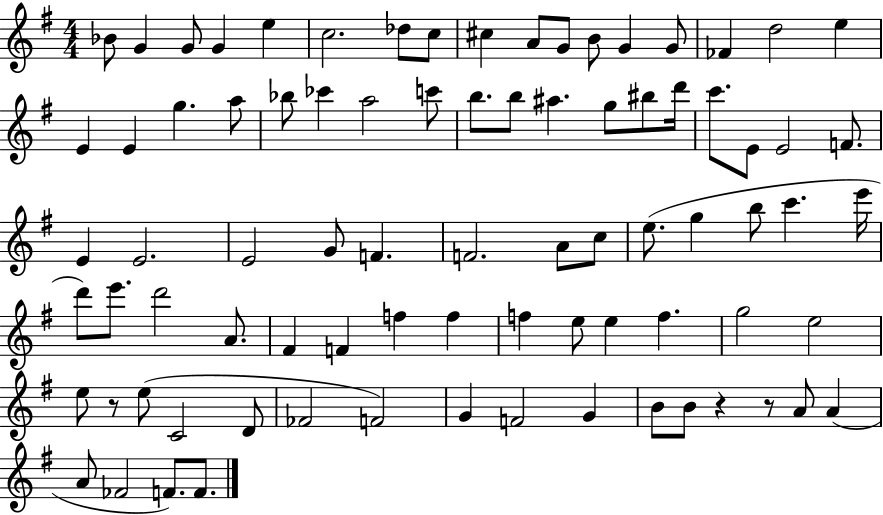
Bb4/e G4/q G4/e G4/q E5/q C5/h. Db5/e C5/e C#5/q A4/e G4/e B4/e G4/q G4/e Fb4/q D5/h E5/q E4/q E4/q G5/q. A5/e Bb5/e Cb6/q A5/h C6/e B5/e. B5/e A#5/q. G5/e B#5/e D6/s C6/e. E4/e E4/h F4/e. E4/q E4/h. E4/h G4/e F4/q. F4/h. A4/e C5/e E5/e. G5/q B5/e C6/q. E6/s D6/e E6/e. D6/h A4/e. F#4/q F4/q F5/q F5/q F5/q E5/e E5/q F5/q. G5/h E5/h E5/e R/e E5/e C4/h D4/e Fb4/h F4/h G4/q F4/h G4/q B4/e B4/e R/q R/e A4/e A4/q A4/e Fb4/h F4/e. F4/e.